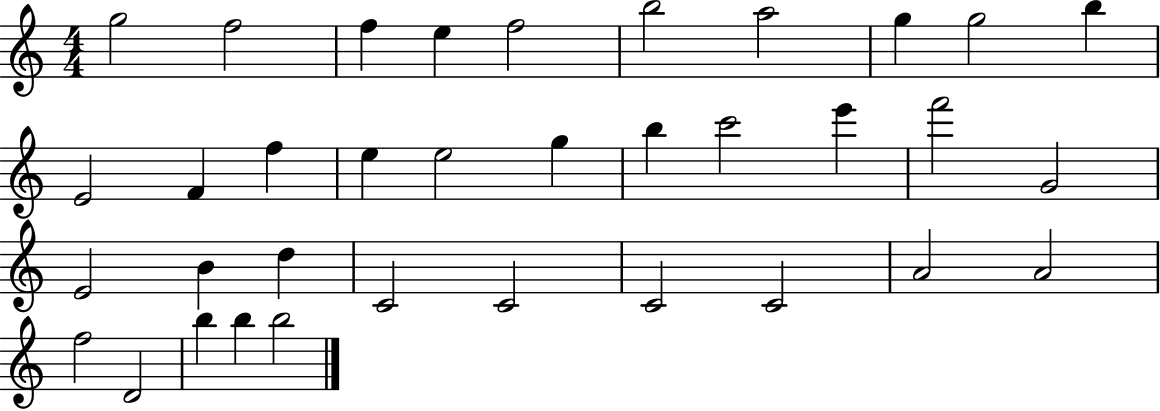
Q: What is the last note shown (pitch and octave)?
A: B5